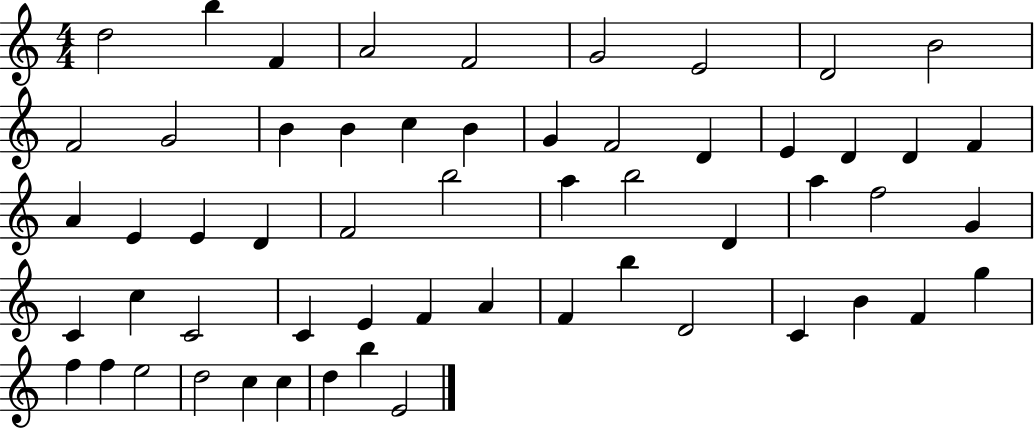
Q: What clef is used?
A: treble